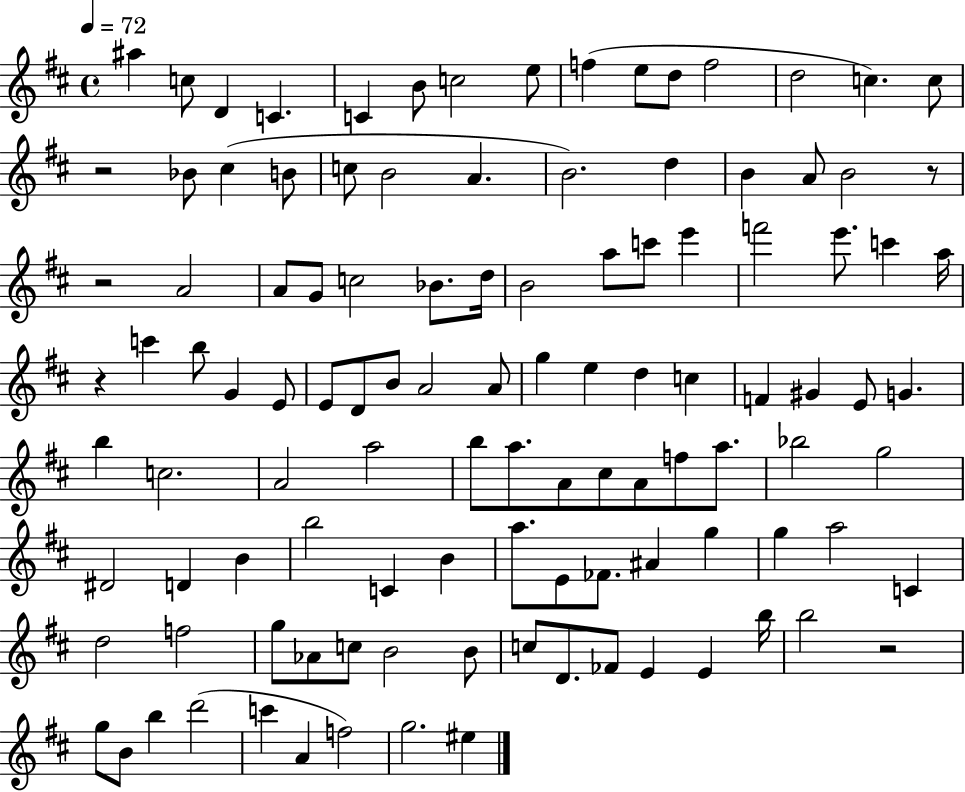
{
  \clef treble
  \time 4/4
  \defaultTimeSignature
  \key d \major
  \tempo 4 = 72
  ais''4 c''8 d'4 c'4. | c'4 b'8 c''2 e''8 | f''4( e''8 d''8 f''2 | d''2 c''4.) c''8 | \break r2 bes'8 cis''4( b'8 | c''8 b'2 a'4. | b'2.) d''4 | b'4 a'8 b'2 r8 | \break r2 a'2 | a'8 g'8 c''2 bes'8. d''16 | b'2 a''8 c'''8 e'''4 | f'''2 e'''8. c'''4 a''16 | \break r4 c'''4 b''8 g'4 e'8 | e'8 d'8 b'8 a'2 a'8 | g''4 e''4 d''4 c''4 | f'4 gis'4 e'8 g'4. | \break b''4 c''2. | a'2 a''2 | b''8 a''8. a'8 cis''8 a'8 f''8 a''8. | bes''2 g''2 | \break dis'2 d'4 b'4 | b''2 c'4 b'4 | a''8. e'8 fes'8. ais'4 g''4 | g''4 a''2 c'4 | \break d''2 f''2 | g''8 aes'8 c''8 b'2 b'8 | c''8 d'8. fes'8 e'4 e'4 b''16 | b''2 r2 | \break g''8 b'8 b''4 d'''2( | c'''4 a'4 f''2) | g''2. eis''4 | \bar "|."
}